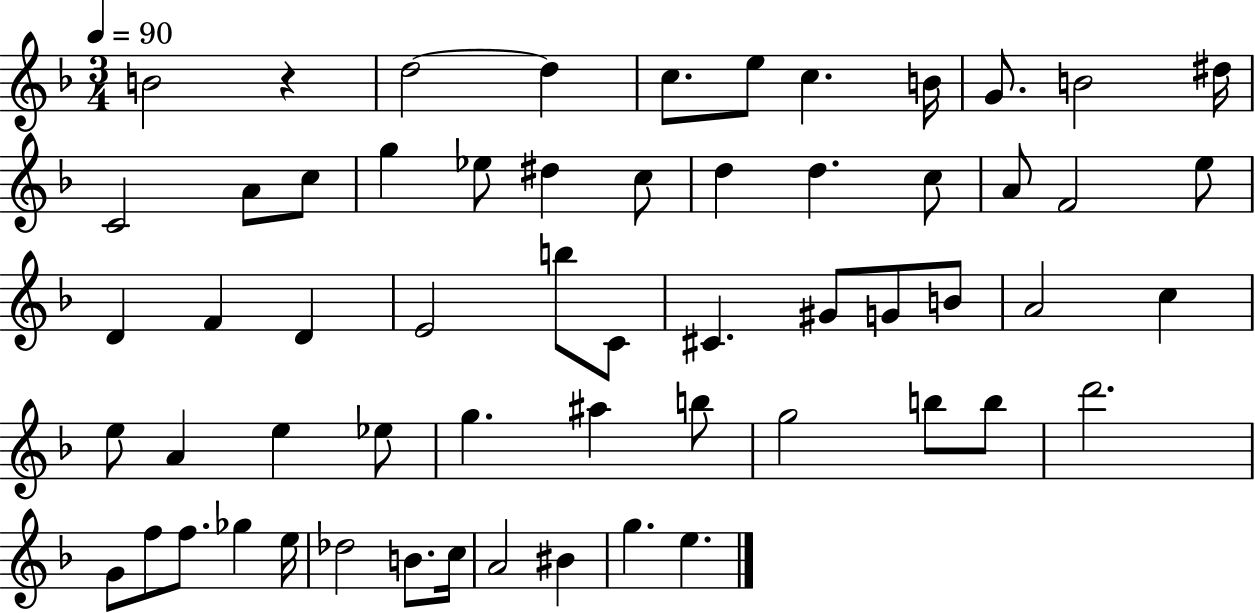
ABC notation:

X:1
T:
M:3/4
L:1/8
Q:1/4=90
K:F
=B4 z2 | d4- d2 | c3/2 e c3 =B/2 | G3/2 =B4 ^d/2 |
C4 A c | g2 _e ^d2 c | d2 d3 c | A F4 e |
D2 F2 D2 | E4 =b C | ^C3 ^G =G =B | A4 c2 |
e A2 e2 _e | g3 ^a2 =b | g4 =b =b | d'6 |
G f f3/2 _g2 e/2 | _d4 =B3/2 c/2 | A4 ^B2 | g3 e3 |]